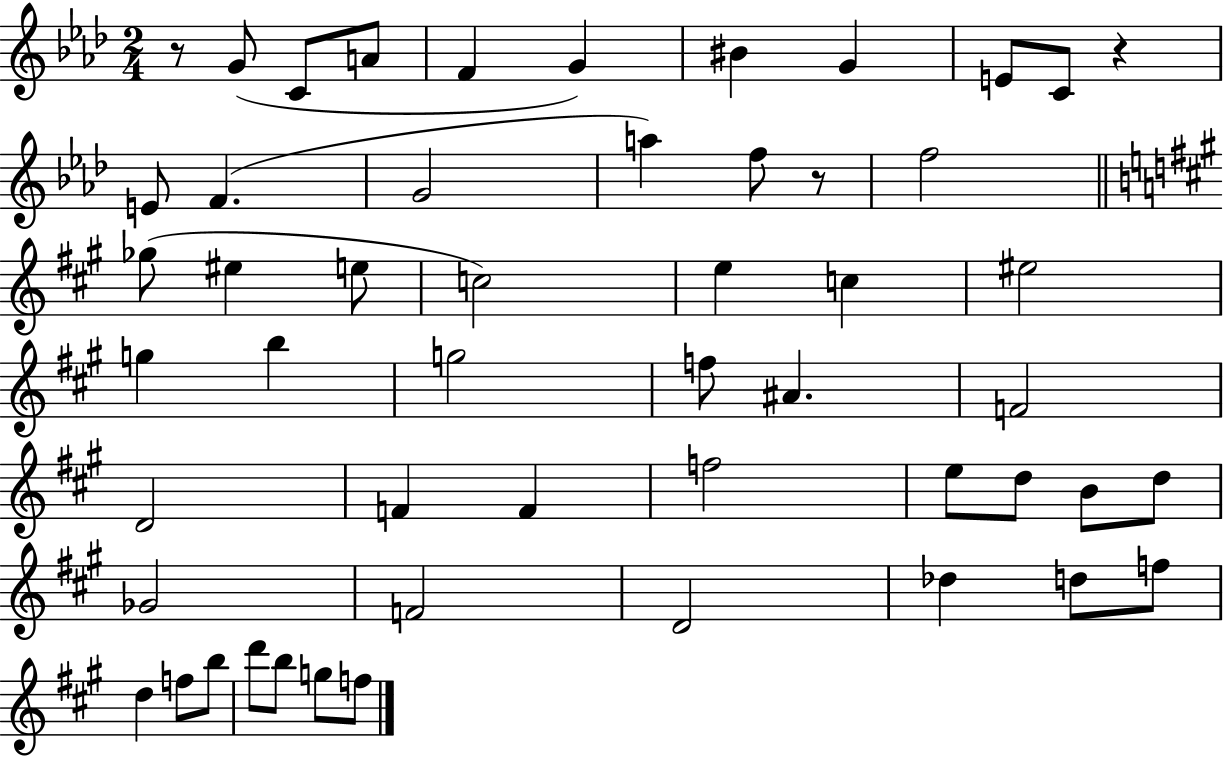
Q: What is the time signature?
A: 2/4